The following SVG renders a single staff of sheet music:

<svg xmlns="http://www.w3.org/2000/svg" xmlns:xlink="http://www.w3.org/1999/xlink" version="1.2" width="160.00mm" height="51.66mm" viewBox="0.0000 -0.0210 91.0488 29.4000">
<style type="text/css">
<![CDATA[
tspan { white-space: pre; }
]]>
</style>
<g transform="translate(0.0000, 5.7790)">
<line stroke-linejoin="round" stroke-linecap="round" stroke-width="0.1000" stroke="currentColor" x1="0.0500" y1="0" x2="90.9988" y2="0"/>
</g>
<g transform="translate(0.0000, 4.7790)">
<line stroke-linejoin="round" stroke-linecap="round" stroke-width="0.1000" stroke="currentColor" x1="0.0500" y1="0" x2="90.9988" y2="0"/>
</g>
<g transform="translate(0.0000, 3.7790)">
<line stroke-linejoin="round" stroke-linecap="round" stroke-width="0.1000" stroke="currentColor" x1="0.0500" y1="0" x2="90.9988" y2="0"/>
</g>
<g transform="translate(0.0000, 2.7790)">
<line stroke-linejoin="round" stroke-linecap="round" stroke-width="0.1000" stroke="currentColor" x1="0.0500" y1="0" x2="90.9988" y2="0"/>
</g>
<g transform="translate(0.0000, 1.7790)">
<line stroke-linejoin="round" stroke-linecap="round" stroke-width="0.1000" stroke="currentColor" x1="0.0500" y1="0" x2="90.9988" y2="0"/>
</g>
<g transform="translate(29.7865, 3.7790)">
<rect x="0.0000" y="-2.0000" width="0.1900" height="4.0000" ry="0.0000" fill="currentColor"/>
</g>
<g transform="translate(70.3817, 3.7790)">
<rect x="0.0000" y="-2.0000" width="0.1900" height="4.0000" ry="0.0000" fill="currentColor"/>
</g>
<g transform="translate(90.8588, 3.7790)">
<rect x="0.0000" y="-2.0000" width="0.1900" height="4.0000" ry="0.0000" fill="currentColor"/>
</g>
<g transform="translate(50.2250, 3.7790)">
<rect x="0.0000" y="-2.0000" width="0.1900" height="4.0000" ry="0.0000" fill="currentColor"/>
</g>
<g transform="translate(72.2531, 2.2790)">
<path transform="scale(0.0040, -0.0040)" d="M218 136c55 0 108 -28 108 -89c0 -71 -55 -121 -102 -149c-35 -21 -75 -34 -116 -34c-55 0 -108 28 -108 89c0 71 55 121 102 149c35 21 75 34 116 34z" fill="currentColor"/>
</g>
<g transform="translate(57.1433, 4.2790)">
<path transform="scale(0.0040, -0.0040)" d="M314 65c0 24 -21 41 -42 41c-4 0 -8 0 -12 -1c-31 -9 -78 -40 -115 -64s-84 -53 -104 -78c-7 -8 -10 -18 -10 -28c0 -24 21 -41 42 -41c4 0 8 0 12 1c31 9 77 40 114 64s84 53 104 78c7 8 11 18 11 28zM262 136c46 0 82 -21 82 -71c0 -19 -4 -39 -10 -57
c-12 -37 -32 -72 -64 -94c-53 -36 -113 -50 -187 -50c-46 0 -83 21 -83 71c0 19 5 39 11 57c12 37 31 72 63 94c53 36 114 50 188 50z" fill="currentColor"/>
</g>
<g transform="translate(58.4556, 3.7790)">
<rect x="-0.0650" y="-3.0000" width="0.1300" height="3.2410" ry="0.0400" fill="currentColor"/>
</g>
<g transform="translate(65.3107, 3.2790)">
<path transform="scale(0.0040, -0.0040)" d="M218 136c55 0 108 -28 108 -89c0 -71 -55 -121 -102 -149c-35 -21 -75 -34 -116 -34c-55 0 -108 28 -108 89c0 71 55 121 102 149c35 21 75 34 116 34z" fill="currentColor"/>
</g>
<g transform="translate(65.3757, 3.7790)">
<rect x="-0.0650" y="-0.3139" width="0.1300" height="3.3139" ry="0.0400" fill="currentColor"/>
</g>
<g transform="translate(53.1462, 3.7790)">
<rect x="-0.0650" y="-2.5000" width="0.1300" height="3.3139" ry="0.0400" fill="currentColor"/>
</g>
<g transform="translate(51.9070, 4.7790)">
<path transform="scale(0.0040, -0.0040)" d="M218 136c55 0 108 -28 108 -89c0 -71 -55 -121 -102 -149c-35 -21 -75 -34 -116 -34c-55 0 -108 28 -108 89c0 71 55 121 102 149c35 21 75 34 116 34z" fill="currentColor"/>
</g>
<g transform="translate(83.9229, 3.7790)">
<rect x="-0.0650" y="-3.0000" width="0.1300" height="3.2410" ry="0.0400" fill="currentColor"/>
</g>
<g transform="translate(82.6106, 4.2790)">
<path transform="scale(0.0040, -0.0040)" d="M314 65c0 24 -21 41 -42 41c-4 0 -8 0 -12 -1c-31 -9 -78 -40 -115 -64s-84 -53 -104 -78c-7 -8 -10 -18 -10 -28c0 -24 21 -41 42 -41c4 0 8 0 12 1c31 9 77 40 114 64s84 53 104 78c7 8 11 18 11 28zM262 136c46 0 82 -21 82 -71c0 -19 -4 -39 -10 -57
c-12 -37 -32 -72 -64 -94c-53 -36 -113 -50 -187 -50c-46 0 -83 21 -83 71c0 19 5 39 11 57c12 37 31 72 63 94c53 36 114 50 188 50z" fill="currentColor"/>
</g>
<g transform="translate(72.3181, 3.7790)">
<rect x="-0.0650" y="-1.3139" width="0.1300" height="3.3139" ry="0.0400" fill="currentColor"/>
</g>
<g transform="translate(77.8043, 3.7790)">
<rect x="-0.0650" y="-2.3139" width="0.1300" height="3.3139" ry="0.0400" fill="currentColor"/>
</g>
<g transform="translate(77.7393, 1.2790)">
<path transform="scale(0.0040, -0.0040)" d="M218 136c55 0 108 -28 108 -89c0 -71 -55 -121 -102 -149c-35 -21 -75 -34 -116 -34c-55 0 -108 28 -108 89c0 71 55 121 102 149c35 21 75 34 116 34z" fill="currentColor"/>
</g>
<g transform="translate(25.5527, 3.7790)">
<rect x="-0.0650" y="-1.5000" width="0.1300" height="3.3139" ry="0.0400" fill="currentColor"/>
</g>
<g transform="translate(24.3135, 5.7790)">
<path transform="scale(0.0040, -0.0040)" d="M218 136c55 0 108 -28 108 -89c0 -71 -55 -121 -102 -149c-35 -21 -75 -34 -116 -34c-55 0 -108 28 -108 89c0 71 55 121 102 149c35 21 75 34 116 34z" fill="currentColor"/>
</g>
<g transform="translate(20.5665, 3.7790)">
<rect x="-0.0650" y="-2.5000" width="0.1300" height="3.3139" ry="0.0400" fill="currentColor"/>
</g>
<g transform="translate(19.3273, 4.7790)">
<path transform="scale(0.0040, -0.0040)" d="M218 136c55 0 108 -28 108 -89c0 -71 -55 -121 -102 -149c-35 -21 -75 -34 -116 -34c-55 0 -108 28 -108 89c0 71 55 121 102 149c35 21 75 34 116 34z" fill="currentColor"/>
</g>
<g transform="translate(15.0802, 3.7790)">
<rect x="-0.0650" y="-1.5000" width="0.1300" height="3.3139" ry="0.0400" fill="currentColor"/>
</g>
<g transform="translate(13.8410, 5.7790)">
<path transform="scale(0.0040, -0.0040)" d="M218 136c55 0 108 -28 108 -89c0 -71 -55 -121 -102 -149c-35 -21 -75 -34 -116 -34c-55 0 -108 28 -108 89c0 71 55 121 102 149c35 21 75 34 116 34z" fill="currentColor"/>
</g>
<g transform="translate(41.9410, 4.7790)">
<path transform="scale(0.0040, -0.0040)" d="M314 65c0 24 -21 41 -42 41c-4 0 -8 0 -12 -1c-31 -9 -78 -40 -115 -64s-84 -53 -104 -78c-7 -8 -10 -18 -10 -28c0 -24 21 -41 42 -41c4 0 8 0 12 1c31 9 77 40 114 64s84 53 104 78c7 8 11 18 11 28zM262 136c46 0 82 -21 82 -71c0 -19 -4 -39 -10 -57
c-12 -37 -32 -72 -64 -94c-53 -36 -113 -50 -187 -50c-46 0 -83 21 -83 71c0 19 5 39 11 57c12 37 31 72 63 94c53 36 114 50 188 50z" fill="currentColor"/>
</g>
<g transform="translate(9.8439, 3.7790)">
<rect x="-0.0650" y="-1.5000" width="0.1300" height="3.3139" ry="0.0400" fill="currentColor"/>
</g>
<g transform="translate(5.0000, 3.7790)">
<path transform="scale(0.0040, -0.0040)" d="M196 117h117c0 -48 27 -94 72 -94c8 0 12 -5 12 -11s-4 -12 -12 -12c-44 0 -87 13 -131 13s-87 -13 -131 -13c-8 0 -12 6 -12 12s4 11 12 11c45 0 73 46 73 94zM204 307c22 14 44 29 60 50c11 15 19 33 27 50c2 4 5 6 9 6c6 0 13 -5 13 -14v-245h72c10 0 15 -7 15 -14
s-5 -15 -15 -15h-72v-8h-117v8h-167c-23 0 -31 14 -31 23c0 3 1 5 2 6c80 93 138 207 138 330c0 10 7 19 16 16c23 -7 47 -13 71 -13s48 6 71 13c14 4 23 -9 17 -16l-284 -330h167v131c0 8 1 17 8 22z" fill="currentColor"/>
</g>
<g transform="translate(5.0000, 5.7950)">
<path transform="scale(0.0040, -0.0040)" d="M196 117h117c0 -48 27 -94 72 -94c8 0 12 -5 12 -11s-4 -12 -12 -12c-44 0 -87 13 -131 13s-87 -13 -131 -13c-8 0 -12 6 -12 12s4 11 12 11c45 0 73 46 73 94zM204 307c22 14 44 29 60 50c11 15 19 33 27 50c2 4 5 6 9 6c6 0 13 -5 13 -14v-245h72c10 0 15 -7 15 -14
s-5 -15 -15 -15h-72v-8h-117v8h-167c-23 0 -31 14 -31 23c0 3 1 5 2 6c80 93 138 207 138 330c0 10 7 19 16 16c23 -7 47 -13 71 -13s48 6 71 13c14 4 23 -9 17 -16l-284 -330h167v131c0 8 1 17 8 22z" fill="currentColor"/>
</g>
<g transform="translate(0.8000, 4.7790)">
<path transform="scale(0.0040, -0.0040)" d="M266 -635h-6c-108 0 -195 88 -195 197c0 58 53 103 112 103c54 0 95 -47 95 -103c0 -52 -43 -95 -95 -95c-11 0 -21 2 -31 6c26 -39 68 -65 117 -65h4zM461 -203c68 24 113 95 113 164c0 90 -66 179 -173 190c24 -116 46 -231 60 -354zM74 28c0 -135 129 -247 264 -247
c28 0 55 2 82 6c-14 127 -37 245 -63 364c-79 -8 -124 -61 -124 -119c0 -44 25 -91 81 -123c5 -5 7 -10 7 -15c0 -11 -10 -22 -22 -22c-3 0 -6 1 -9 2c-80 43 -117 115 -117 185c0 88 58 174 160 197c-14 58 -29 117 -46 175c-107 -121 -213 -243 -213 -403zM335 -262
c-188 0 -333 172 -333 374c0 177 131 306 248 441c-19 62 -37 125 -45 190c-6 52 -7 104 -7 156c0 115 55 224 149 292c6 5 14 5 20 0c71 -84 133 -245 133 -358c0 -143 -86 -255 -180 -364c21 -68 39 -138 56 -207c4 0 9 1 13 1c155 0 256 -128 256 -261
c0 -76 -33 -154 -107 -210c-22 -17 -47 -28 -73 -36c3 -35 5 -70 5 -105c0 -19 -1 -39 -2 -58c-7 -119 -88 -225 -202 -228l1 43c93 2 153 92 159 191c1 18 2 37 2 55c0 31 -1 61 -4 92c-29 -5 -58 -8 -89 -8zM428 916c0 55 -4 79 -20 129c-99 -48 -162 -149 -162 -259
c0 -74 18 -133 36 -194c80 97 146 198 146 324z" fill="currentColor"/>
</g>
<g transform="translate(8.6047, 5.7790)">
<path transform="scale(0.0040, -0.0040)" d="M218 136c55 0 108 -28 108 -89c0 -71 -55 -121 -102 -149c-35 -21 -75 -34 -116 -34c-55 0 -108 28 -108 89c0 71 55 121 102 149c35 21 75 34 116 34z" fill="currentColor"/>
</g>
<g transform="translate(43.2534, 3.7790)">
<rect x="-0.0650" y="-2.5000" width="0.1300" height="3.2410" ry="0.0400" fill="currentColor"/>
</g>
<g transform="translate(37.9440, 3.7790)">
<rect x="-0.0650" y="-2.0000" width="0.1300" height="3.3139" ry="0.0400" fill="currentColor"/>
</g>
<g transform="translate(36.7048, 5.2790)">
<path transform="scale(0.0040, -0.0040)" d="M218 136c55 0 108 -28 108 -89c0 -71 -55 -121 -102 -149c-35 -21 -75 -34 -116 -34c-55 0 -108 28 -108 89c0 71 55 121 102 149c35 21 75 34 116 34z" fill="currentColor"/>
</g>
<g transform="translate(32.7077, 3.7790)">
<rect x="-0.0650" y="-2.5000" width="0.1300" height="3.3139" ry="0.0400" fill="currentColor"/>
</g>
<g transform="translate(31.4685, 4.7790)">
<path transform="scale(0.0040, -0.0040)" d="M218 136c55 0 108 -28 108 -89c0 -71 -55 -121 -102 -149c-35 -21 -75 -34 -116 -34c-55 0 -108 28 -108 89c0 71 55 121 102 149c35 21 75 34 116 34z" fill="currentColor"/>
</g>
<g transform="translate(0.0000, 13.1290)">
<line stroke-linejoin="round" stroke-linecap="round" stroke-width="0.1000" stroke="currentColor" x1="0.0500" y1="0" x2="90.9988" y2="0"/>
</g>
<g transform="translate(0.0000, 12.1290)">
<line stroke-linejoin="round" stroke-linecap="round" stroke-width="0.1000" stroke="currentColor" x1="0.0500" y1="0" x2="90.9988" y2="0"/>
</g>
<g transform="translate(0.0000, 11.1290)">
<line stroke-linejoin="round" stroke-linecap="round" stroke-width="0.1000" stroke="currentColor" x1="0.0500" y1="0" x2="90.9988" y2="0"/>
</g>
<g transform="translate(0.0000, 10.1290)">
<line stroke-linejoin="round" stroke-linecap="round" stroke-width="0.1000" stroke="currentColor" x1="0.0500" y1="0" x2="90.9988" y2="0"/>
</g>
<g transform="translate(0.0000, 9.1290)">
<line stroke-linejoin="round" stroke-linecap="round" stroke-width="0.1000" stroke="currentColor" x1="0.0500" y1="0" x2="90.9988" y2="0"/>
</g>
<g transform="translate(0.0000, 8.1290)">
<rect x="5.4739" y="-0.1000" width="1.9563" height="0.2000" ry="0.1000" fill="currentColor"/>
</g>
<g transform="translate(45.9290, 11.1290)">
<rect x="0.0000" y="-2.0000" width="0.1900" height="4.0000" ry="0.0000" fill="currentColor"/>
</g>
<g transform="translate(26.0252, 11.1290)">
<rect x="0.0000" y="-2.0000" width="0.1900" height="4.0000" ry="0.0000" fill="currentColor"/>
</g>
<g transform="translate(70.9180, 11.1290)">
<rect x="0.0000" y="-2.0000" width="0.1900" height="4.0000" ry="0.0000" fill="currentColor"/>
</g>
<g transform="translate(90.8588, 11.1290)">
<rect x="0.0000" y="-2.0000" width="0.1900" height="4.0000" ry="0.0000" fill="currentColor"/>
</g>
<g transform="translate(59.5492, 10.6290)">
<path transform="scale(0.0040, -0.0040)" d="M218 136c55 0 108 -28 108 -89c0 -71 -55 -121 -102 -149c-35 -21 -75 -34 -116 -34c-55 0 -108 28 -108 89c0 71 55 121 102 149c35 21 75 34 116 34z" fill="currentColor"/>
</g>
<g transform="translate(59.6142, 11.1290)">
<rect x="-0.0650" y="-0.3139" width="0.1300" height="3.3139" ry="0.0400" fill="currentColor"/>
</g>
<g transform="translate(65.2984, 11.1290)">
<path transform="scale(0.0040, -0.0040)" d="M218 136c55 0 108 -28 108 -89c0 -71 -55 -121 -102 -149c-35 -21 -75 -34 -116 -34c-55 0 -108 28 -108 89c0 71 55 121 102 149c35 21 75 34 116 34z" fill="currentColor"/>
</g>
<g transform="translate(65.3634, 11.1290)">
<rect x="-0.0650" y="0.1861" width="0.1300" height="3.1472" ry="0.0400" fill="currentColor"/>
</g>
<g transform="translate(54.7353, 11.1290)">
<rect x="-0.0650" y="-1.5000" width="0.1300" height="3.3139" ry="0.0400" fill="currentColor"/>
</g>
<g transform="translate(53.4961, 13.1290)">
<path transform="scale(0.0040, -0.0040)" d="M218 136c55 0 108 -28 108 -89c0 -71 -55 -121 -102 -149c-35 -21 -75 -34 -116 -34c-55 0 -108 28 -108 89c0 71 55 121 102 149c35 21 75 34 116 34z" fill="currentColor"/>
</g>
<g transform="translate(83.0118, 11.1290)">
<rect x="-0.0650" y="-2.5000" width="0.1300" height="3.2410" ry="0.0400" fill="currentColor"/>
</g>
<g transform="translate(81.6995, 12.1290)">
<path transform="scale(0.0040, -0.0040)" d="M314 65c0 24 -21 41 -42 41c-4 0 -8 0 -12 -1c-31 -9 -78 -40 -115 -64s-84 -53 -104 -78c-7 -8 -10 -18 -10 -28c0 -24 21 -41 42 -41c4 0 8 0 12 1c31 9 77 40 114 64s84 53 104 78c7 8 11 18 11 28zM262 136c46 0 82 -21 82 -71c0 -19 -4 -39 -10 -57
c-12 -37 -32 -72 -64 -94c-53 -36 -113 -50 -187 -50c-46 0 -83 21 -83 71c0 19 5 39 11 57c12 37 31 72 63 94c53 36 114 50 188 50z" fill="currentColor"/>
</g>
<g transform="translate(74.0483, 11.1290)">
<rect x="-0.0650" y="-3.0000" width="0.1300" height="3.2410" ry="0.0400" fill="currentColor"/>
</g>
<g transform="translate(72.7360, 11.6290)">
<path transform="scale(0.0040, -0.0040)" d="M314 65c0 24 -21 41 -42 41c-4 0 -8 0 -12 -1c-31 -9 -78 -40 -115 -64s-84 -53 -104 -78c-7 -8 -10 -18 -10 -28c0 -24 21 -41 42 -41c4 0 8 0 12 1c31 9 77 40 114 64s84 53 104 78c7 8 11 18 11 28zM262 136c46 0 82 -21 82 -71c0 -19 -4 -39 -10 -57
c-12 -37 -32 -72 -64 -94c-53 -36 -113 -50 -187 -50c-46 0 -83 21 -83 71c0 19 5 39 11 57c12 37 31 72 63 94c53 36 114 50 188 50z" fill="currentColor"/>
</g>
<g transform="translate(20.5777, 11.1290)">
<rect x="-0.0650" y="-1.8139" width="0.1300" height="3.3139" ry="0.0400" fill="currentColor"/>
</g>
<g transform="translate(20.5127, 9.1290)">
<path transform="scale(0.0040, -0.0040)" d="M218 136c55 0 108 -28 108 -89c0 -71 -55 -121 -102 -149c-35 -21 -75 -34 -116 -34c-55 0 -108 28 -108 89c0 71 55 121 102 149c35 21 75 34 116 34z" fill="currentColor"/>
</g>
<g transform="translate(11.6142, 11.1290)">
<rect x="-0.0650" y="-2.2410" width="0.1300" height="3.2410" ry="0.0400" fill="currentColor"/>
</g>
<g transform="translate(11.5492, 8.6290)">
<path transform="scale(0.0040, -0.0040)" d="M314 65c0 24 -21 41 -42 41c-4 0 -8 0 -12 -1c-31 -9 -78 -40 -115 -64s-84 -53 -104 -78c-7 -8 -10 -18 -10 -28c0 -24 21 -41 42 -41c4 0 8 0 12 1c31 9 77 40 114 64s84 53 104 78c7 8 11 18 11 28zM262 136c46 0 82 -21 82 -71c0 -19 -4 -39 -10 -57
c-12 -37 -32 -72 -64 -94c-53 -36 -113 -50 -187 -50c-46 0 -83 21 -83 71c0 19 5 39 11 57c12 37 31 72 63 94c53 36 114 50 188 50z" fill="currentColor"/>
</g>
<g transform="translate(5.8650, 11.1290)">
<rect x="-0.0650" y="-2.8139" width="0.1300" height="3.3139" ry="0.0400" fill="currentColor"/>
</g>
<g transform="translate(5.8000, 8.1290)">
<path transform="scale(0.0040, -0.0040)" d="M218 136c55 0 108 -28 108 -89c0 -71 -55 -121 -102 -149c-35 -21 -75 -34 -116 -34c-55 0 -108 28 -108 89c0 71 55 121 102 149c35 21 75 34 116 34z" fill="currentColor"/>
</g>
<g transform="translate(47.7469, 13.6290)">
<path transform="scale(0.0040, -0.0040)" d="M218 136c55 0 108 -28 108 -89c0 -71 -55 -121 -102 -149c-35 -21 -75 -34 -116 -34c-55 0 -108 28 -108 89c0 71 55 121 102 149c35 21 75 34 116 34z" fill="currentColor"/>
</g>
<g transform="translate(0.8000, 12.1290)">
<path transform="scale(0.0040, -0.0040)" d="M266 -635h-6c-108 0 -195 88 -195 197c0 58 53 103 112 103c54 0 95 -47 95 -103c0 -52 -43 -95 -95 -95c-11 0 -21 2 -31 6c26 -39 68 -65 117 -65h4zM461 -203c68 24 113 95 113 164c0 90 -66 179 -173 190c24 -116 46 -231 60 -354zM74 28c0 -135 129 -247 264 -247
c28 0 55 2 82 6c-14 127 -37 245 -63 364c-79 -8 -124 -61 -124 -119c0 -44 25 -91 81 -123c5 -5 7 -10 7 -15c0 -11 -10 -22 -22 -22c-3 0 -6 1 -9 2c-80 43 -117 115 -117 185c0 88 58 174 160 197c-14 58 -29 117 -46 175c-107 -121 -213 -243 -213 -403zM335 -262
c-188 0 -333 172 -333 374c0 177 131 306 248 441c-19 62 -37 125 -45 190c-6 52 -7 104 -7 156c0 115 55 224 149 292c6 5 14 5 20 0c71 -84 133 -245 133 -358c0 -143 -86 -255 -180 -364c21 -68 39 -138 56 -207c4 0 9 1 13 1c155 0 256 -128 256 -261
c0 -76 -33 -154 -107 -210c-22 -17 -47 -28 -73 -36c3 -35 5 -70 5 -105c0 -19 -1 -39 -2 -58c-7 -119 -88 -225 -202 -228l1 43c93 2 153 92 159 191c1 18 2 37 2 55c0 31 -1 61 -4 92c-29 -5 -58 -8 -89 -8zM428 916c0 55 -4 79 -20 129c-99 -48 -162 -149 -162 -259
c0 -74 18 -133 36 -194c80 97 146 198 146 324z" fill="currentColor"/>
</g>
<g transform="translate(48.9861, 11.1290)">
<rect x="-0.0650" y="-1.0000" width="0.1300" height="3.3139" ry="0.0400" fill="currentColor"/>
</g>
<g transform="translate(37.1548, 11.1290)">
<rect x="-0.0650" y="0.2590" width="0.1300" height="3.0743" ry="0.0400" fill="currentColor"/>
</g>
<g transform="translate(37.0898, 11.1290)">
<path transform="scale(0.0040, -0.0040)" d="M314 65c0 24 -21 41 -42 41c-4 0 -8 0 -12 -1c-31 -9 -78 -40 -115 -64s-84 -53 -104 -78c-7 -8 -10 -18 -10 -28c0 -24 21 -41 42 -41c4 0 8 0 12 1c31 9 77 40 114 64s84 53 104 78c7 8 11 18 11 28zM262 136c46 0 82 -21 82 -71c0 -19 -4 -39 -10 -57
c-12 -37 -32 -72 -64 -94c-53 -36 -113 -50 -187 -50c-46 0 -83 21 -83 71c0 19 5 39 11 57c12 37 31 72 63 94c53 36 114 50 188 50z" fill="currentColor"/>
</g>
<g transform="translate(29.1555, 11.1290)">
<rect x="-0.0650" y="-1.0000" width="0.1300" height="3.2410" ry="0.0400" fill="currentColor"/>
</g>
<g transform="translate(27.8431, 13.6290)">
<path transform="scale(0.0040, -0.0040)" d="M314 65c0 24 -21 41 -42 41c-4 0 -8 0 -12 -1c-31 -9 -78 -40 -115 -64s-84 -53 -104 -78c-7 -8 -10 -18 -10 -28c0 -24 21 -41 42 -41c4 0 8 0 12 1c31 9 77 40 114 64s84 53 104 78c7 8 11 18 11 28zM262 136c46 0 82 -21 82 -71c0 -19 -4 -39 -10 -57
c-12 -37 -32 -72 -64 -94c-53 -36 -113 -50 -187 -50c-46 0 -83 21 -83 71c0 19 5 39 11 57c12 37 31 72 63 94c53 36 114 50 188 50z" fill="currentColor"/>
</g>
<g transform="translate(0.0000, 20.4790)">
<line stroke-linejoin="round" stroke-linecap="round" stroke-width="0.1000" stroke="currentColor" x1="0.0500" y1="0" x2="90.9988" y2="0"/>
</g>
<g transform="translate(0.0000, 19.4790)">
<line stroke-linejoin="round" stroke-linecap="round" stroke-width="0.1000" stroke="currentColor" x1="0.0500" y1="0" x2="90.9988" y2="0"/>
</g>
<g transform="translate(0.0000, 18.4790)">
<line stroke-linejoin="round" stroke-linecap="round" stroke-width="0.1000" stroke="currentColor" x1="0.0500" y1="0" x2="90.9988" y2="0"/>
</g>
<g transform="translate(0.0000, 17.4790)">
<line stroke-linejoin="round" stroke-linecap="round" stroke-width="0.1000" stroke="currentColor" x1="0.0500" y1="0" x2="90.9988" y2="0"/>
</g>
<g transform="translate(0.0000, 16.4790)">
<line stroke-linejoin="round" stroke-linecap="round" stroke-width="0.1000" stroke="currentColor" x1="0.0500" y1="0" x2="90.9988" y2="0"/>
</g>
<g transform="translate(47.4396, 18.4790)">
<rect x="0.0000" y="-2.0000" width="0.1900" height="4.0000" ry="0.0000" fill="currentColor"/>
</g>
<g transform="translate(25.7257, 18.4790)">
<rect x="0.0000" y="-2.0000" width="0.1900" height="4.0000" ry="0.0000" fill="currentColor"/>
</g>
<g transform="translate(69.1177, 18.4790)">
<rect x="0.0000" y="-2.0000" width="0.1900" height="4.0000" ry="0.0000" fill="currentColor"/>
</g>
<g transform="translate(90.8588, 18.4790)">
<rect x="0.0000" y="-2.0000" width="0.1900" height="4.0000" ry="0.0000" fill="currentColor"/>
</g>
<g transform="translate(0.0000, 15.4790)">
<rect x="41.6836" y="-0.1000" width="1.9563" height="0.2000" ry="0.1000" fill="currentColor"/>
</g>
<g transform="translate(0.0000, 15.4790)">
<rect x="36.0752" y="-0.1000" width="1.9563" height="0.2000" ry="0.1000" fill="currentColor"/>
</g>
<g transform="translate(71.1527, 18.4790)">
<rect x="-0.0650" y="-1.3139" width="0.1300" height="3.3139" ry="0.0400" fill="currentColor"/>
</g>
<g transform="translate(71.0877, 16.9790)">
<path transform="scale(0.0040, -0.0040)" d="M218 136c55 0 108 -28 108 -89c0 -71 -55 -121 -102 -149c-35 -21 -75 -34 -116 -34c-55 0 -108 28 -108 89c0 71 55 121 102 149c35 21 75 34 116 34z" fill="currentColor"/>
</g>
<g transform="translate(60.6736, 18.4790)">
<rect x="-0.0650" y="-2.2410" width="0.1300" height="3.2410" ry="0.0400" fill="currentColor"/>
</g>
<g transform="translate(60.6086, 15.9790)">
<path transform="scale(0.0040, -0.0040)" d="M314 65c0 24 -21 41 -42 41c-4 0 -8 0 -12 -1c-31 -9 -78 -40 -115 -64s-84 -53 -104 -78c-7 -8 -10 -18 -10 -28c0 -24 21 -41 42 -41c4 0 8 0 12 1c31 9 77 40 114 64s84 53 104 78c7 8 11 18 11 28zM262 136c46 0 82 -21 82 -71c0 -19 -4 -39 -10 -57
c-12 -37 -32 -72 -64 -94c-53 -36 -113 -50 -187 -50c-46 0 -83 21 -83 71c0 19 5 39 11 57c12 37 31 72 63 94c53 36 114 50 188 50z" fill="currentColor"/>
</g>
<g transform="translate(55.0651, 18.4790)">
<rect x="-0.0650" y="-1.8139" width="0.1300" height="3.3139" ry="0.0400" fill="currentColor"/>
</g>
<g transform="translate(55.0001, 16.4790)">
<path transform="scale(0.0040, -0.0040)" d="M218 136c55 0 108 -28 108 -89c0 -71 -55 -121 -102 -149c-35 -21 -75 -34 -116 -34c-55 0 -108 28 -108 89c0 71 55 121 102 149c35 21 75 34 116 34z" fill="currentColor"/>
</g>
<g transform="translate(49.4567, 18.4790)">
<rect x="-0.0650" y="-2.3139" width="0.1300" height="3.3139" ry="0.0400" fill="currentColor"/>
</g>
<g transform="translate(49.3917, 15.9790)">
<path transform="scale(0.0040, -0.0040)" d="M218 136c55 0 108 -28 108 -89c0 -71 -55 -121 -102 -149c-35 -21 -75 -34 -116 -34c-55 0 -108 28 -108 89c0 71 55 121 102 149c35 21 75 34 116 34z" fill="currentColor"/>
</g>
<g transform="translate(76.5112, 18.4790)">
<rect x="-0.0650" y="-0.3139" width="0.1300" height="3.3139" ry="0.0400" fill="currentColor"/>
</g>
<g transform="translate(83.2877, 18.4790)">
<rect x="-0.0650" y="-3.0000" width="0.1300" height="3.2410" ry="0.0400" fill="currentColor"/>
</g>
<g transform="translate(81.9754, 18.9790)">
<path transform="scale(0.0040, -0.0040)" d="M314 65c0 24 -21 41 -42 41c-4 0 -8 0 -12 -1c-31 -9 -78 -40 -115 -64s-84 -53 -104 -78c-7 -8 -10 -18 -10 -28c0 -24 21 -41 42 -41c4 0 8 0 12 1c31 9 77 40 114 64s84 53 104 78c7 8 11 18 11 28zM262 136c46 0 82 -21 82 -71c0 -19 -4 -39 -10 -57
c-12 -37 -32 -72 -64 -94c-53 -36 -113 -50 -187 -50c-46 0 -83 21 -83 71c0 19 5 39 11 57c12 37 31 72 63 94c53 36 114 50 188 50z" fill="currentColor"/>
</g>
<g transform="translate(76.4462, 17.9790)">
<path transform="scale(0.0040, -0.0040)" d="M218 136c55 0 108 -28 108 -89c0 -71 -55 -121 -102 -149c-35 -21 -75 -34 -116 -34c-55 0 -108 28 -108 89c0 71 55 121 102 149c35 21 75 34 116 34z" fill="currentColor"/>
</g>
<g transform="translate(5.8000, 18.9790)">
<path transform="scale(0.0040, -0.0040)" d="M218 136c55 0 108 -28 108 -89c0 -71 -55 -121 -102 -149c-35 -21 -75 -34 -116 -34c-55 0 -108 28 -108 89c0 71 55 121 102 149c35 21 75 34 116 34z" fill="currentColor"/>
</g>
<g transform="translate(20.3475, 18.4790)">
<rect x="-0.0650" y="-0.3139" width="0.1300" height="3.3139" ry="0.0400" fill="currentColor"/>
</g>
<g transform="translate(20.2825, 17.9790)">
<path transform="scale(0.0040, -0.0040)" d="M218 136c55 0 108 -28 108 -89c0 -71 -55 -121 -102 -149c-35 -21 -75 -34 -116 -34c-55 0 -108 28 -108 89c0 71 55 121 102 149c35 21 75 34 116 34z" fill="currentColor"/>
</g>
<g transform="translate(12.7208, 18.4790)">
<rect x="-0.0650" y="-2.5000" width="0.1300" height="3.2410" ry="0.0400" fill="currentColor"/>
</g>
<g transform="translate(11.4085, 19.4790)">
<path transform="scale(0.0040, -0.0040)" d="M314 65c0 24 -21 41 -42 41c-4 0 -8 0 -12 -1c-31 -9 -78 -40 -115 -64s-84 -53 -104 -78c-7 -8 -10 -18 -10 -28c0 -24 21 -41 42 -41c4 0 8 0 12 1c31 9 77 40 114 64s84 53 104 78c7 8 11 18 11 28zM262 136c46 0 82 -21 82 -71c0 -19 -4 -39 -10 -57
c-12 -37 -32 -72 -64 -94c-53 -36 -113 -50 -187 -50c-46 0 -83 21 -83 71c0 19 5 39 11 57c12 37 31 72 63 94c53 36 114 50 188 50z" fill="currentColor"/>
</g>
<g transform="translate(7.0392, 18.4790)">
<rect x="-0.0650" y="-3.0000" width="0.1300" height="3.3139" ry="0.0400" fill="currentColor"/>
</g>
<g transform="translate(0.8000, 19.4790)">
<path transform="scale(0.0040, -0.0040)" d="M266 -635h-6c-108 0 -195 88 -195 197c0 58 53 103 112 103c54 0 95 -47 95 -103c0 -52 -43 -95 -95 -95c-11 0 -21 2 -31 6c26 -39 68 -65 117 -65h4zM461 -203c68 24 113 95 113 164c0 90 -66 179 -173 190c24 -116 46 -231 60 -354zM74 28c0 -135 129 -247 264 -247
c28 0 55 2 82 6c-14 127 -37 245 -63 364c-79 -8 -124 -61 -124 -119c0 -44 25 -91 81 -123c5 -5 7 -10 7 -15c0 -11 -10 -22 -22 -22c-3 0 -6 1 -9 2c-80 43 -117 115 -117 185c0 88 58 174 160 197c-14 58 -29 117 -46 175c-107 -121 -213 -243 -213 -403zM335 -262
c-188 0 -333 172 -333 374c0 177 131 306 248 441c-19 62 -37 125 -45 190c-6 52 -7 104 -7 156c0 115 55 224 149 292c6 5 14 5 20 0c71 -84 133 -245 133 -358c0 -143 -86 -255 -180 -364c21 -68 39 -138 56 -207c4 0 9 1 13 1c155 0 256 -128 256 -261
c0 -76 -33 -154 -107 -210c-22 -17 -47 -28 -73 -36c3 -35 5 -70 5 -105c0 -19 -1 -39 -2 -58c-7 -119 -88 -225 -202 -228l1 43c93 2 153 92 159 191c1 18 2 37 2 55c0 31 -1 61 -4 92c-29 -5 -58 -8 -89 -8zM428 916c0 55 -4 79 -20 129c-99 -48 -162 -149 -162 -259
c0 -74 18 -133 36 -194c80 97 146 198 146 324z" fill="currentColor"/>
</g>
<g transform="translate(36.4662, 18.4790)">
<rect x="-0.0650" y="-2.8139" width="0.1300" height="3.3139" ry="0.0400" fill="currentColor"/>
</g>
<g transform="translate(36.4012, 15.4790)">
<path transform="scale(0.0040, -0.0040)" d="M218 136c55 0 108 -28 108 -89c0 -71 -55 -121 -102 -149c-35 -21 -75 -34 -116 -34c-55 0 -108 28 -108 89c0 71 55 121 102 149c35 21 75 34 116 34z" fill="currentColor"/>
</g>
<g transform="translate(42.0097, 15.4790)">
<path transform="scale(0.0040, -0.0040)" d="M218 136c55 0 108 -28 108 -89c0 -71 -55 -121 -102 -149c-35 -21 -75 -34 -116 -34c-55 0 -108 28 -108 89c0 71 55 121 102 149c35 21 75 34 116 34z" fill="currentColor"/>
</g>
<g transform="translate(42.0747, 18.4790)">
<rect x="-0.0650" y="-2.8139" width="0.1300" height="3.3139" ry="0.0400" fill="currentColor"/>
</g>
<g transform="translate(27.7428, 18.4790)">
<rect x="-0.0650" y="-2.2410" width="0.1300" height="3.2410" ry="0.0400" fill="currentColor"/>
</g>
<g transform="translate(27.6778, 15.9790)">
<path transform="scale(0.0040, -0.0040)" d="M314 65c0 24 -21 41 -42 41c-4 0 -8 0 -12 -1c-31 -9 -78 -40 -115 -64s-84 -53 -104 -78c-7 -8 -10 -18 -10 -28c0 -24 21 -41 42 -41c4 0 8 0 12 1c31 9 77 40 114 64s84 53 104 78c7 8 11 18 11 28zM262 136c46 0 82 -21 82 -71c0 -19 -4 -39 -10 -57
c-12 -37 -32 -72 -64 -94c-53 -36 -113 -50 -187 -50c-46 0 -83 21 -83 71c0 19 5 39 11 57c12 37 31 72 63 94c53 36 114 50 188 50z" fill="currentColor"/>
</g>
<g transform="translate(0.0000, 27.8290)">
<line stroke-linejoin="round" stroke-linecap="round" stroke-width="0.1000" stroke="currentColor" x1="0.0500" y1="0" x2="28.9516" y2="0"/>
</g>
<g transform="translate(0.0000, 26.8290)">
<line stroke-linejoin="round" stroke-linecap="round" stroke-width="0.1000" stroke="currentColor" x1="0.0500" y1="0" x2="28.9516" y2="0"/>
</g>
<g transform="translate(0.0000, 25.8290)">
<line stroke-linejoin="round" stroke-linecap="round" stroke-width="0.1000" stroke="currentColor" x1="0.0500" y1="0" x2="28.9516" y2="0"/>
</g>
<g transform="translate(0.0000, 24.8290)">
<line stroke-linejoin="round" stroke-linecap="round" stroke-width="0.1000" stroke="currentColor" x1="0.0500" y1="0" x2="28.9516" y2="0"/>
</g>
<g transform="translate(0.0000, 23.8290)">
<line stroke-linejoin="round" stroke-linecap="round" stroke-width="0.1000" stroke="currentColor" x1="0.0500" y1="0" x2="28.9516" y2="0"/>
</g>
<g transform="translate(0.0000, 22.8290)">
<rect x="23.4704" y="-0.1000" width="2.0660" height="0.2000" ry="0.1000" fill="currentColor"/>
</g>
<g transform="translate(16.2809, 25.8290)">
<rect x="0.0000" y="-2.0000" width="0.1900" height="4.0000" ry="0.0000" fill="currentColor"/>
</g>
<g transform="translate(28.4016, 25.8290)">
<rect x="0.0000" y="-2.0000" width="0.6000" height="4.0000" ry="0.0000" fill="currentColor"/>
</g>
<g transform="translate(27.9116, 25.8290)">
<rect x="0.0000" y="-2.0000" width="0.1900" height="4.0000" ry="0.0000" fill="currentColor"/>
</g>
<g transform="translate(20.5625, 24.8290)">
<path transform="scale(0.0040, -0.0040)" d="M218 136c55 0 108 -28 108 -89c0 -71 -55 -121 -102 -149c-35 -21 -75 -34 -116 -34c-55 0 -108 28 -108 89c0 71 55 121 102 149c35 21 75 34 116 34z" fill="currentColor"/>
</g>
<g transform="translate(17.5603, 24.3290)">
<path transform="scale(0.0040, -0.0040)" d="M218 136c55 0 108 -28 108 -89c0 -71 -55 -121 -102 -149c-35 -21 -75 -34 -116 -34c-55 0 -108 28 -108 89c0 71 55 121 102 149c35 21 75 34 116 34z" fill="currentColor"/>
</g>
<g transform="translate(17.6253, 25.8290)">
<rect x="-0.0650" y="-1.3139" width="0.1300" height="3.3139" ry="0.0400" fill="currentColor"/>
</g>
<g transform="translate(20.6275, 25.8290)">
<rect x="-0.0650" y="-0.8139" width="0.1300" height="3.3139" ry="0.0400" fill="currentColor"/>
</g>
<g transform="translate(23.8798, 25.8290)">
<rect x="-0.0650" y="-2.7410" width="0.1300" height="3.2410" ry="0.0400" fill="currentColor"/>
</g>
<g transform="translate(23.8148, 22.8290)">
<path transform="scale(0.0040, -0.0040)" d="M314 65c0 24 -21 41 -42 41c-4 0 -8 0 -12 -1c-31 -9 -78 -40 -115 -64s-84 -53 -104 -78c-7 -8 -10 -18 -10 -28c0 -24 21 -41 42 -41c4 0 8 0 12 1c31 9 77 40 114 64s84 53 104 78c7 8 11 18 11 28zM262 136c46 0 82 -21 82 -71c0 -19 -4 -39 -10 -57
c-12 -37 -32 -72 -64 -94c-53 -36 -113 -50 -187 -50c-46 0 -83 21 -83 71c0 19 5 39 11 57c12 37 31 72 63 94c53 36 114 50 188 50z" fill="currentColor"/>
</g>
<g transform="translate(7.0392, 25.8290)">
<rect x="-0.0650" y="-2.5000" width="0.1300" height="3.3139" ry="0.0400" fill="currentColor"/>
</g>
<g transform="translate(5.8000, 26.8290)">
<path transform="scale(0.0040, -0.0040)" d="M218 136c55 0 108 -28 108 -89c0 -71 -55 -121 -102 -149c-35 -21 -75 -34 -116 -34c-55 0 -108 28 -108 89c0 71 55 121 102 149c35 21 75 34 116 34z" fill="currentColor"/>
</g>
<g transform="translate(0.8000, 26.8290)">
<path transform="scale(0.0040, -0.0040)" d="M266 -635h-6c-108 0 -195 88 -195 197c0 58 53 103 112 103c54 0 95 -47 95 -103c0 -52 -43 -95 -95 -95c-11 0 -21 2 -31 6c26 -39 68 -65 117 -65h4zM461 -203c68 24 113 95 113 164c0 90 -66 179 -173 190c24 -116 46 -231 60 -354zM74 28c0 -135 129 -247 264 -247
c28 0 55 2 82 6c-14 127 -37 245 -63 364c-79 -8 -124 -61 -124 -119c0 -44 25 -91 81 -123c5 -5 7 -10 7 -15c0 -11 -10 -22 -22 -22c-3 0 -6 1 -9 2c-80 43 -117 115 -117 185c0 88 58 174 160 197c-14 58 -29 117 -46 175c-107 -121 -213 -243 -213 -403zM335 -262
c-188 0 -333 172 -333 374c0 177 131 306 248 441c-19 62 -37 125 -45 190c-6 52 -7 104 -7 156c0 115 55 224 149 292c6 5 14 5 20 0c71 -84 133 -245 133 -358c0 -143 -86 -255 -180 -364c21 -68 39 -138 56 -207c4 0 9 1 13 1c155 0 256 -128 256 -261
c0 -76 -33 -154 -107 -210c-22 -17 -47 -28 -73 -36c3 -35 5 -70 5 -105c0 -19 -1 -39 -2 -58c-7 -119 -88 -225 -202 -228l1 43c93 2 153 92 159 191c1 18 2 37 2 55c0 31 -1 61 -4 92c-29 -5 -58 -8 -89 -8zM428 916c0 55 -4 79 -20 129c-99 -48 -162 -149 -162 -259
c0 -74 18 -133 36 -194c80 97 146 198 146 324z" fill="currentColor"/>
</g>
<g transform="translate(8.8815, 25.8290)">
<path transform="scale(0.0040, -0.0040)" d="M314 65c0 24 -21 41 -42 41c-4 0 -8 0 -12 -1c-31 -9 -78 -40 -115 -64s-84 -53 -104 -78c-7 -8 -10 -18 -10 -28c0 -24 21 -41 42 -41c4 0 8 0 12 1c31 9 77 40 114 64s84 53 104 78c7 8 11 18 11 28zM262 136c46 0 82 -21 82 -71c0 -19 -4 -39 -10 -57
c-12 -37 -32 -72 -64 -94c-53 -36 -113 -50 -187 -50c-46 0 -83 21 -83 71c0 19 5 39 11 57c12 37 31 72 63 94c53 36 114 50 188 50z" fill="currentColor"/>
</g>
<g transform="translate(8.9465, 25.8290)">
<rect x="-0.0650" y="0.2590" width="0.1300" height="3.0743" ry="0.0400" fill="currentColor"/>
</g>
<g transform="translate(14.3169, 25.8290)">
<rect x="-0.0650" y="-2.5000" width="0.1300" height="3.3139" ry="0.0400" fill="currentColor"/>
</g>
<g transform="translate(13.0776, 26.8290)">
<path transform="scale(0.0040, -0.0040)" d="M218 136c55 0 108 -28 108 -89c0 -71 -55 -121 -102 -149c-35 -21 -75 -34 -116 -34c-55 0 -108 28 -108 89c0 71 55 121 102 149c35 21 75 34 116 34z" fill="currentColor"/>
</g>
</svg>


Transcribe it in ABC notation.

X:1
T:
M:4/4
L:1/8
K:C
E2 E2 G2 E2 | G2 F2 G4 | G2 A4 c2 | e2 g2 A4 |
a2 g4 f2 | D4 B4 | D2 E2 c2 B2 | A4 G4 |
A2 G4 c2 | g4 a2 a2 | g2 f2 g4 | e2 c2 A4 |
G2 B4 G2 | e2 d2 a4 |]